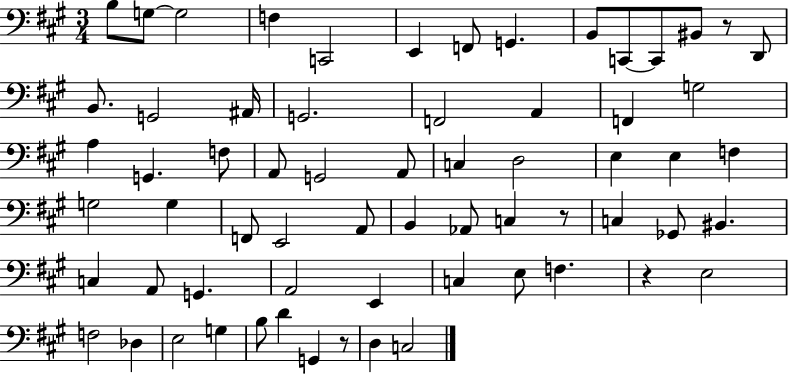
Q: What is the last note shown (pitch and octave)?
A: C3